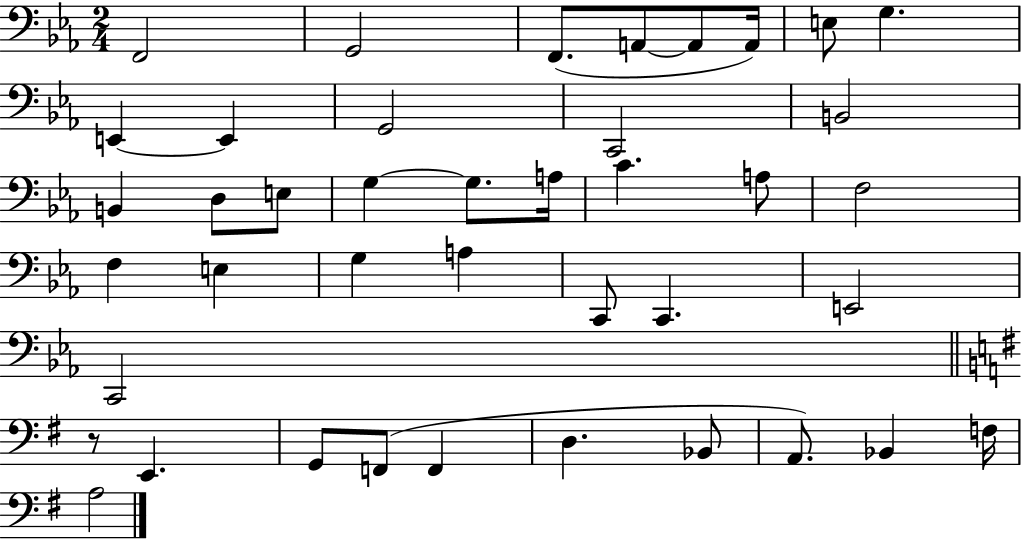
F2/h G2/h F2/e. A2/e A2/e A2/s E3/e G3/q. E2/q E2/q G2/h C2/h B2/h B2/q D3/e E3/e G3/q G3/e. A3/s C4/q. A3/e F3/h F3/q E3/q G3/q A3/q C2/e C2/q. E2/h C2/h R/e E2/q. G2/e F2/e F2/q D3/q. Bb2/e A2/e. Bb2/q F3/s A3/h